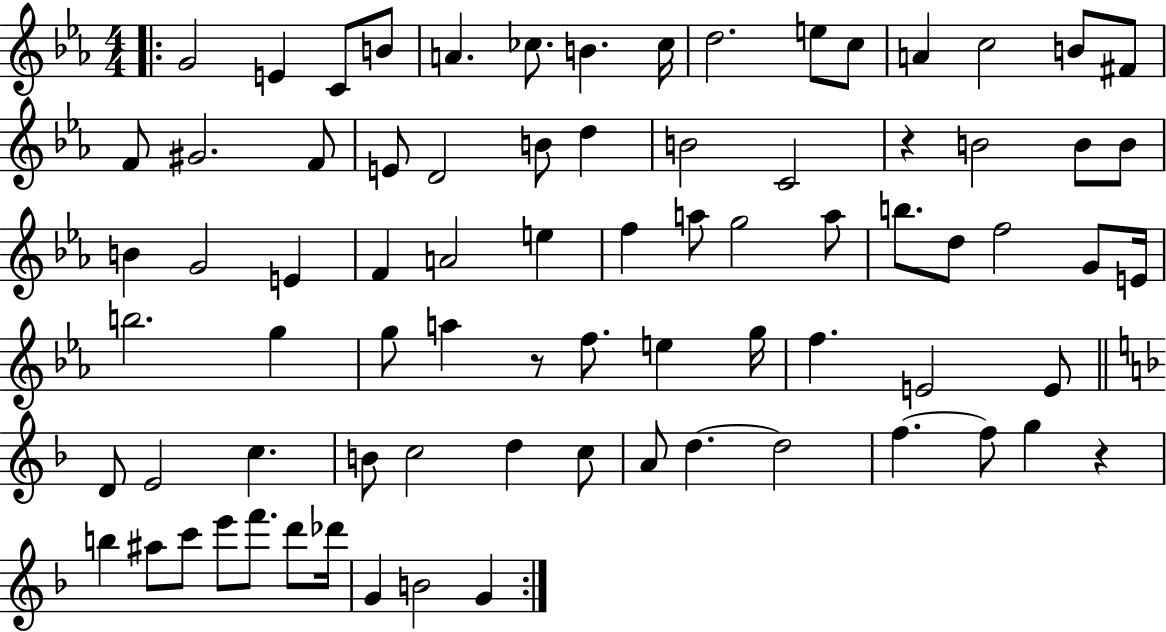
G4/h E4/q C4/e B4/e A4/q. Cb5/e. B4/q. Cb5/s D5/h. E5/e C5/e A4/q C5/h B4/e F#4/e F4/e G#4/h. F4/e E4/e D4/h B4/e D5/q B4/h C4/h R/q B4/h B4/e B4/e B4/q G4/h E4/q F4/q A4/h E5/q F5/q A5/e G5/h A5/e B5/e. D5/e F5/h G4/e E4/s B5/h. G5/q G5/e A5/q R/e F5/e. E5/q G5/s F5/q. E4/h E4/e D4/e E4/h C5/q. B4/e C5/h D5/q C5/e A4/e D5/q. D5/h F5/q. F5/e G5/q R/q B5/q A#5/e C6/e E6/e F6/e. D6/e Db6/s G4/q B4/h G4/q